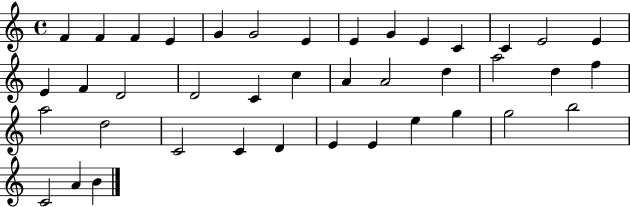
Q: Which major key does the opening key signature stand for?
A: C major